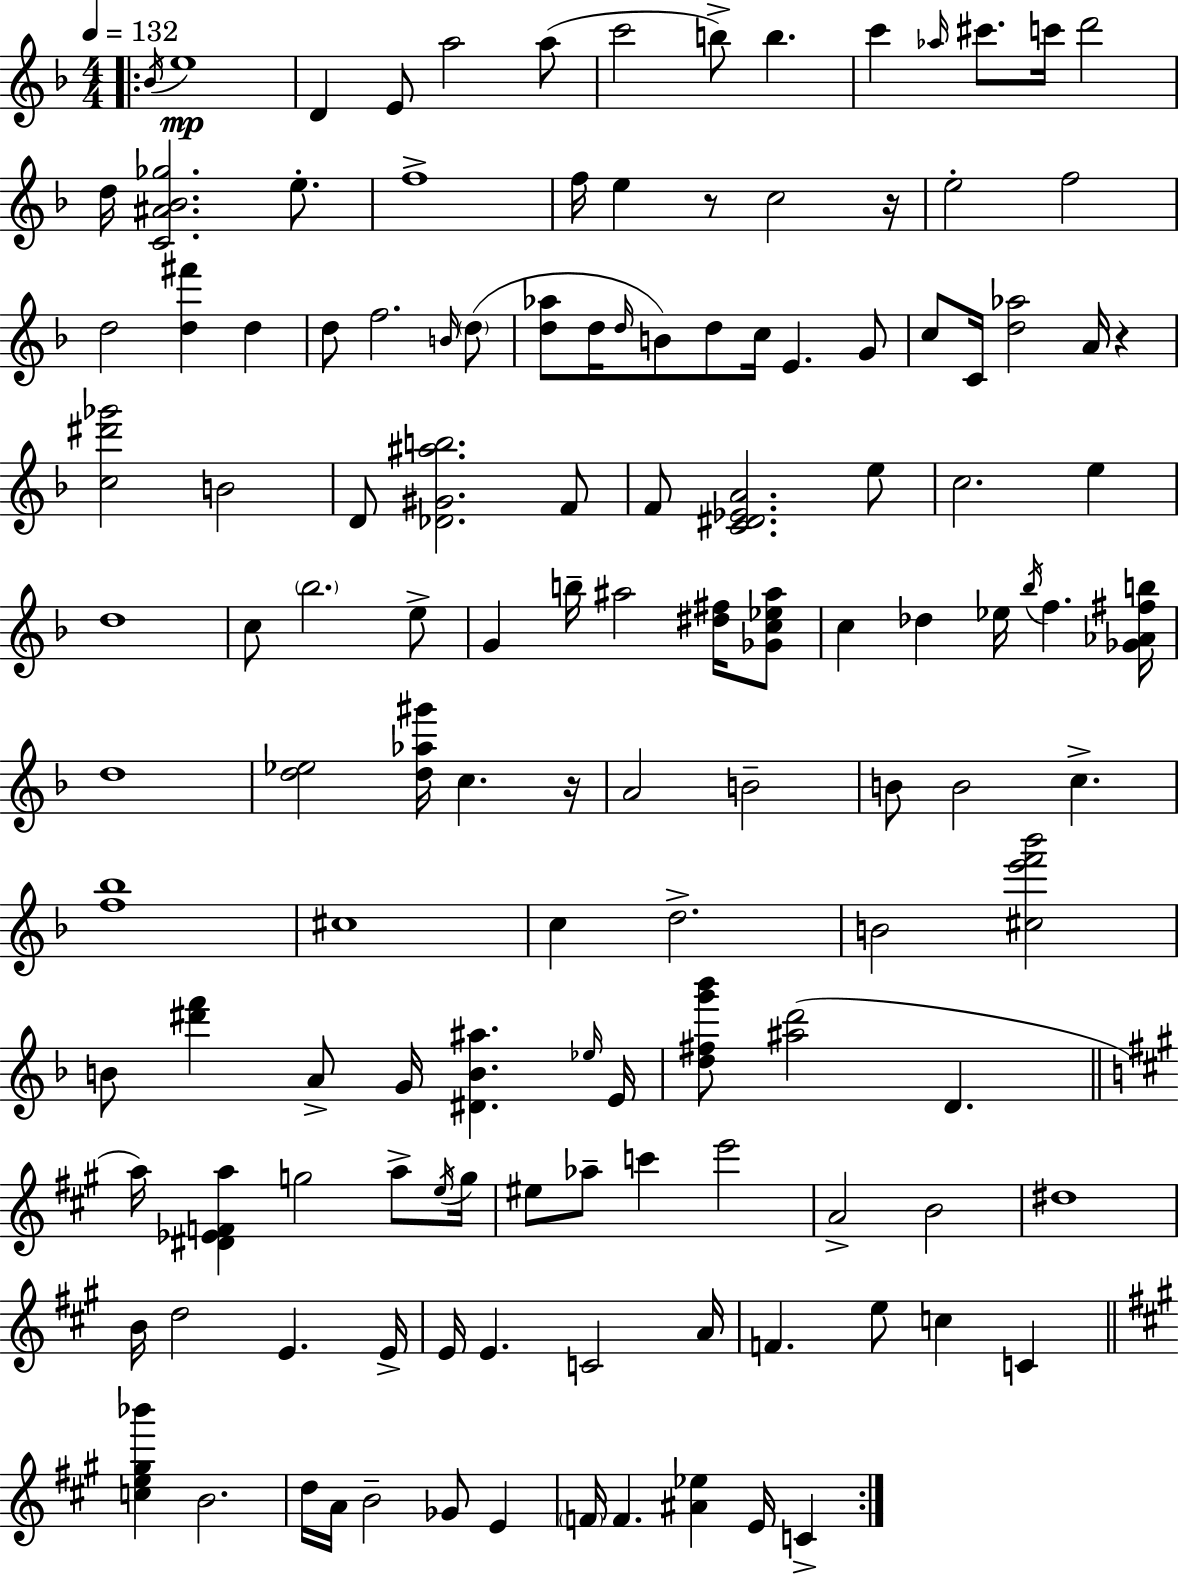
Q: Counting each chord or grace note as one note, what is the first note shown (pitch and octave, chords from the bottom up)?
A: Bb4